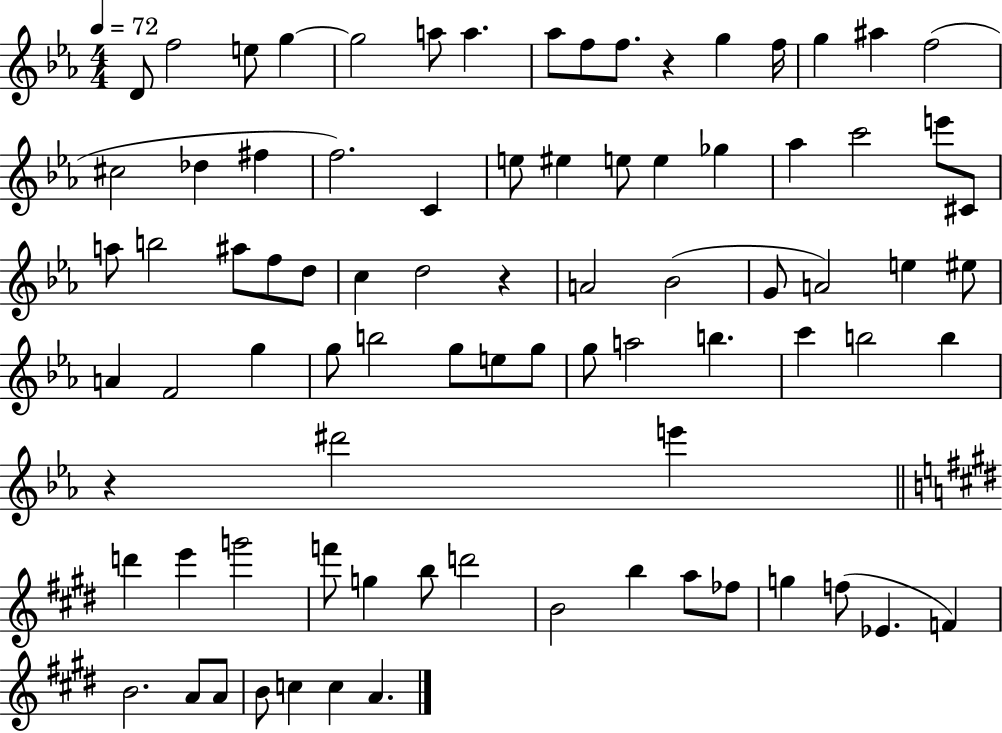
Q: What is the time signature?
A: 4/4